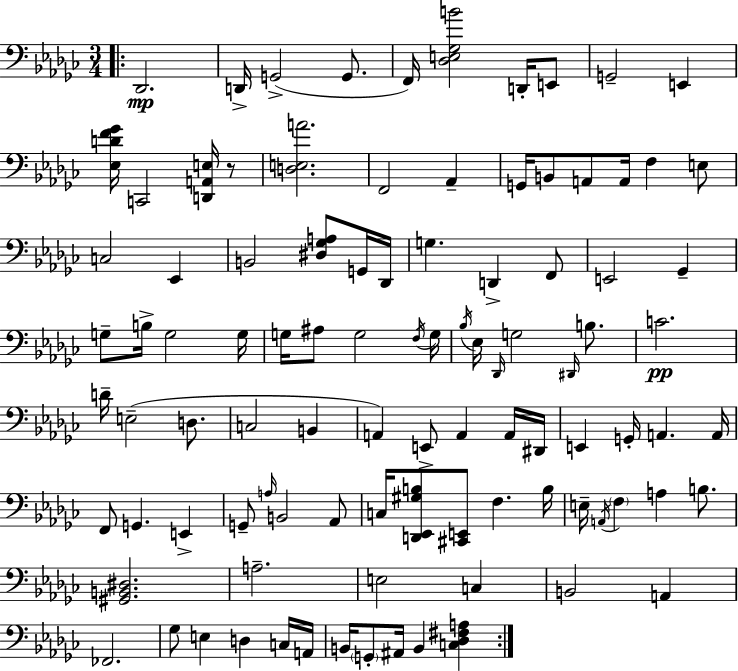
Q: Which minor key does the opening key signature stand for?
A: Eb minor